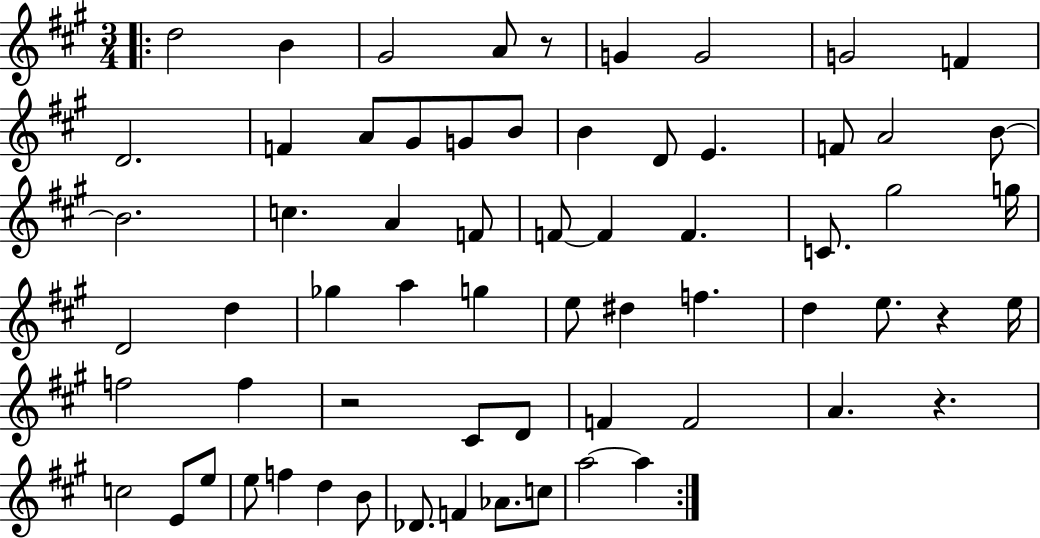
D5/h B4/q G#4/h A4/e R/e G4/q G4/h G4/h F4/q D4/h. F4/q A4/e G#4/e G4/e B4/e B4/q D4/e E4/q. F4/e A4/h B4/e B4/h. C5/q. A4/q F4/e F4/e F4/q F4/q. C4/e. G#5/h G5/s D4/h D5/q Gb5/q A5/q G5/q E5/e D#5/q F5/q. D5/q E5/e. R/q E5/s F5/h F5/q R/h C#4/e D4/e F4/q F4/h A4/q. R/q. C5/h E4/e E5/e E5/e F5/q D5/q B4/e Db4/e. F4/q Ab4/e. C5/e A5/h A5/q